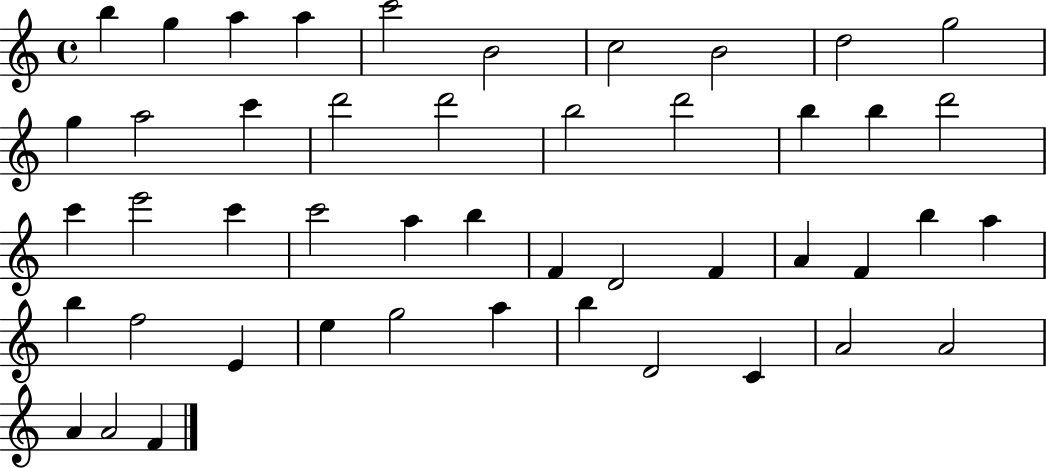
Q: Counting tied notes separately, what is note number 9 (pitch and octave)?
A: D5